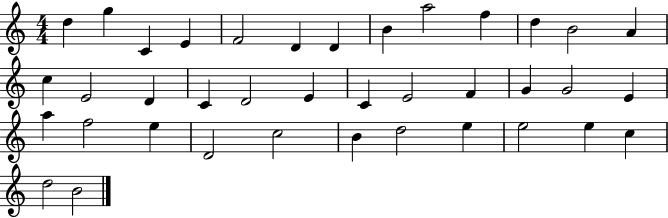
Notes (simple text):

D5/q G5/q C4/q E4/q F4/h D4/q D4/q B4/q A5/h F5/q D5/q B4/h A4/q C5/q E4/h D4/q C4/q D4/h E4/q C4/q E4/h F4/q G4/q G4/h E4/q A5/q F5/h E5/q D4/h C5/h B4/q D5/h E5/q E5/h E5/q C5/q D5/h B4/h